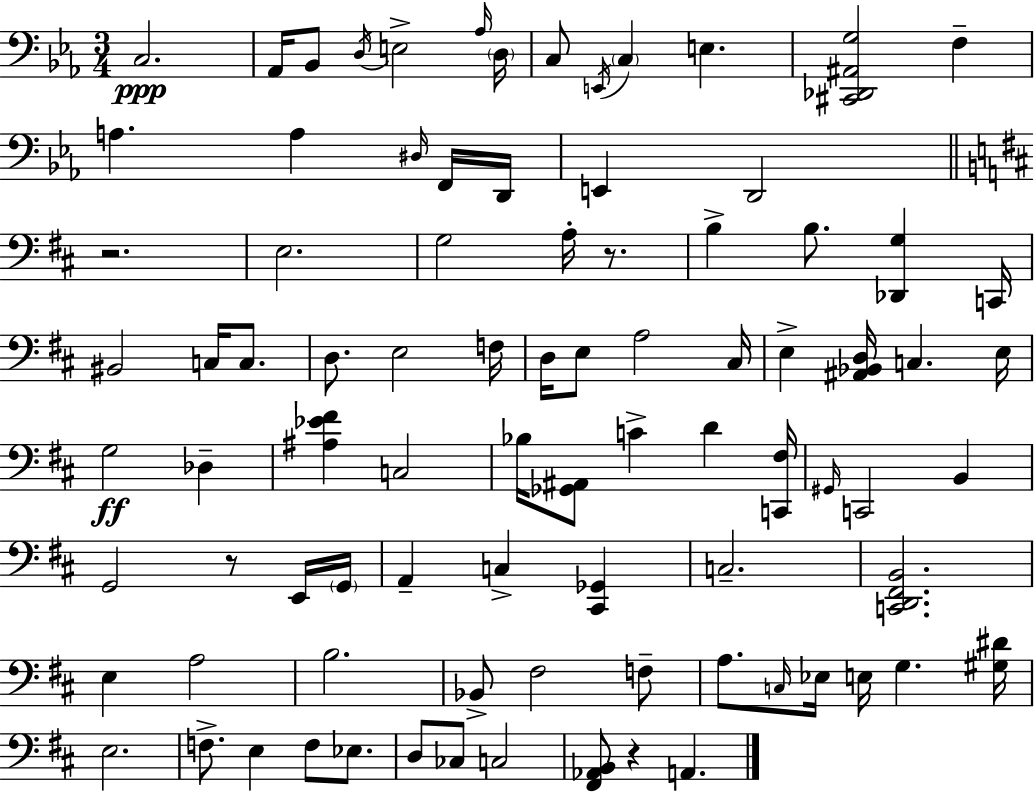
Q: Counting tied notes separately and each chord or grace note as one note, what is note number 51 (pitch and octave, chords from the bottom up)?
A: G#2